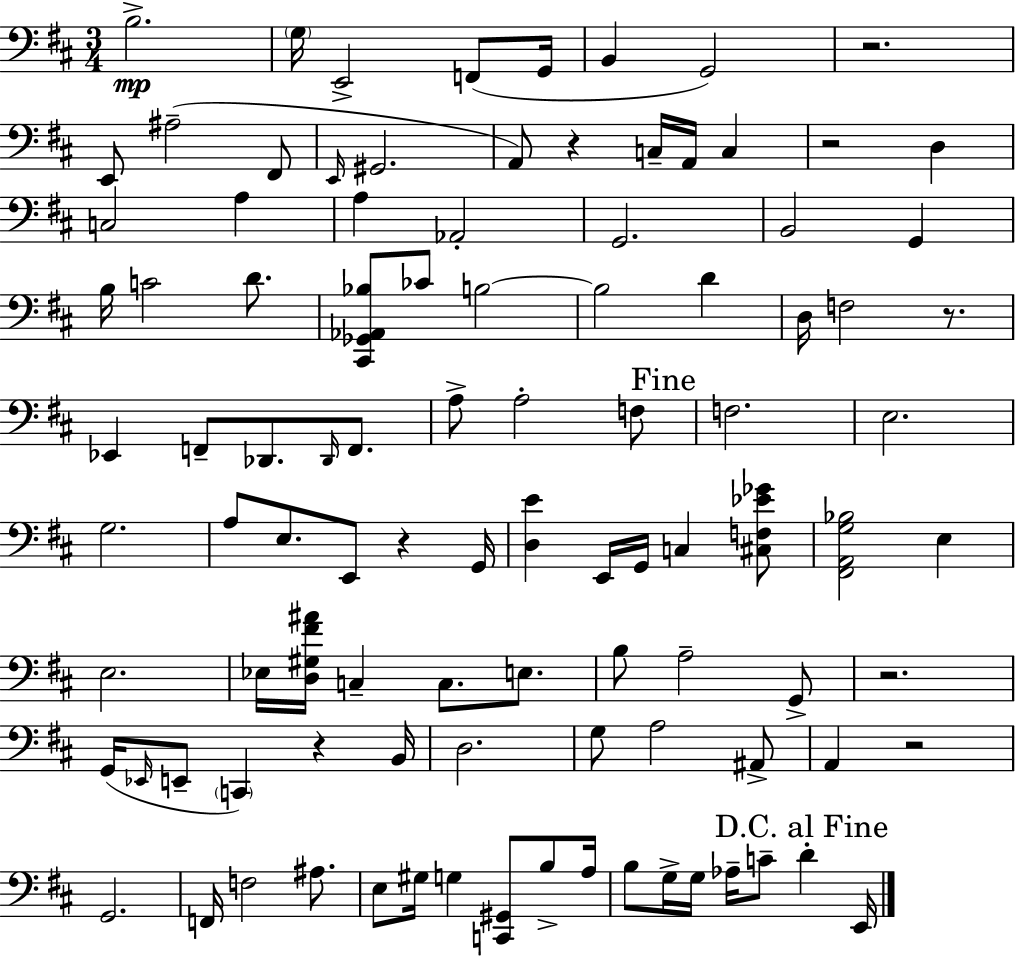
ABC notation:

X:1
T:
M:3/4
L:1/8
K:D clef=bass
!mp!!accent!B,6 | G,/2 !accent!E,,4 (=F,, G,,/2 | B,,2 G,,4) | z6 |
E,, (!tenuto!^A,4 F,, | {E,,/2} ^G,,6 | A,,) z2 !tenuto!=C,/2 A,,/2 =C,2 | z4 D,2 |
=C,4 A,2 | A,2 ._A,,4 | G,,6 | B,,4 G,,2 |
B,/2 =C4 D3/2 | [C,,_G,,_A,,_B,] _C =B,4- | B,4 D2 | D,/2 =F,4 z3/2 |
_E,,2 !tenuto!=F,, _D,,3/2 {_D,,/2} =F,,3/2 | !accent!A, .A,4 =F, "^Fine"| =F,6 | E,6 |
G,6 | A, E,3/2 E,, z2 G,,/2 | [D,E]2 E,,/2 G,,/2 =C,2 [^C,=F,_E_G] | [F,,A,,G,_B,]4 E,2 |
E,6 | _E,/2 [D,^G,F^A]/2 !tenuto!=C,2 =C,3/2 =E,3/2 | B, !tenuto!A,4 !accent!G,, | z6 |
(G,,/2 {_E,,/2} !tenuto!=E,, =C,,2) z2 B,,/2 | D,6 | G, A,4 !accent!^A,, | A,,2 z4 |
G,,6 | =F,,/2 =F,4 ^A,3/2 | E, ^G,/2 =G,2 [=C,,^G,,] !accent!B, A,/2 | B, !accent!G,/2 G,/2 !tenuto!_A,/2 !tenuto!=C .D2 E,,/2 "^D.C. al Fine"|]